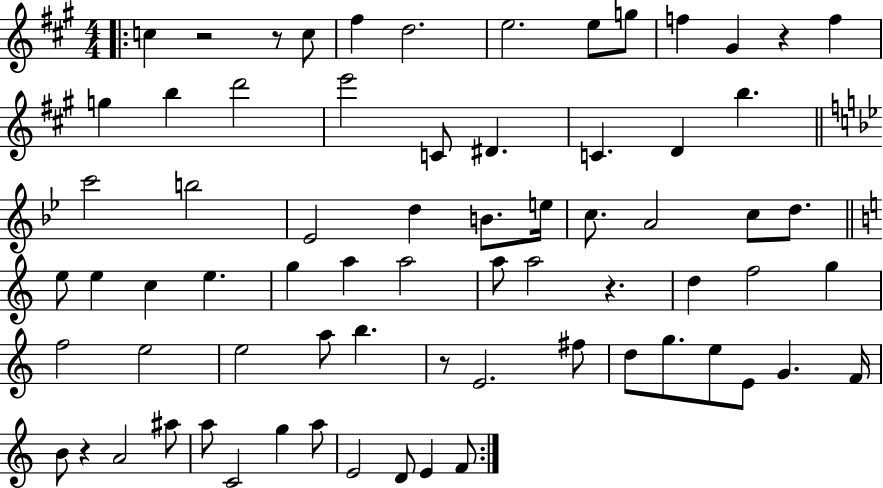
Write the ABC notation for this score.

X:1
T:
M:4/4
L:1/8
K:A
|: =c2 z4 z =c | f2 d6 | e6 e =g | =f2 G2 z2 =f2 |
=g2 b2 d'4 | e'4 =C ^D3 | =C3 D2 b3 ||
K:Gm
c'4 =b4 | E4 d2 =B3/2 =e/2 | c3/2 A4 c d3/2 ||
K:Am
e e2 c2 e3 | g2 a2 a4 | a a4 z3 | d2 f4 g2 |
f4 e4 | e4 a b3 | z E6 ^f | d g3/2 e E G3 F/2 |
B z2 A4 ^a | a C4 g2 a | E4 D E2 F :|